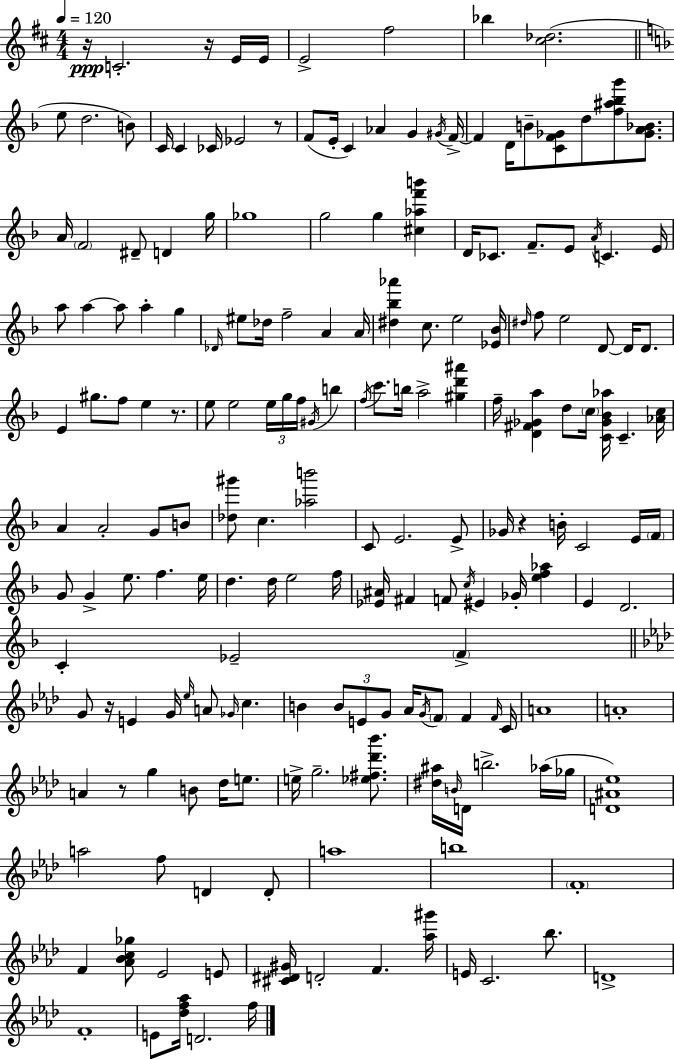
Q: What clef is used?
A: treble